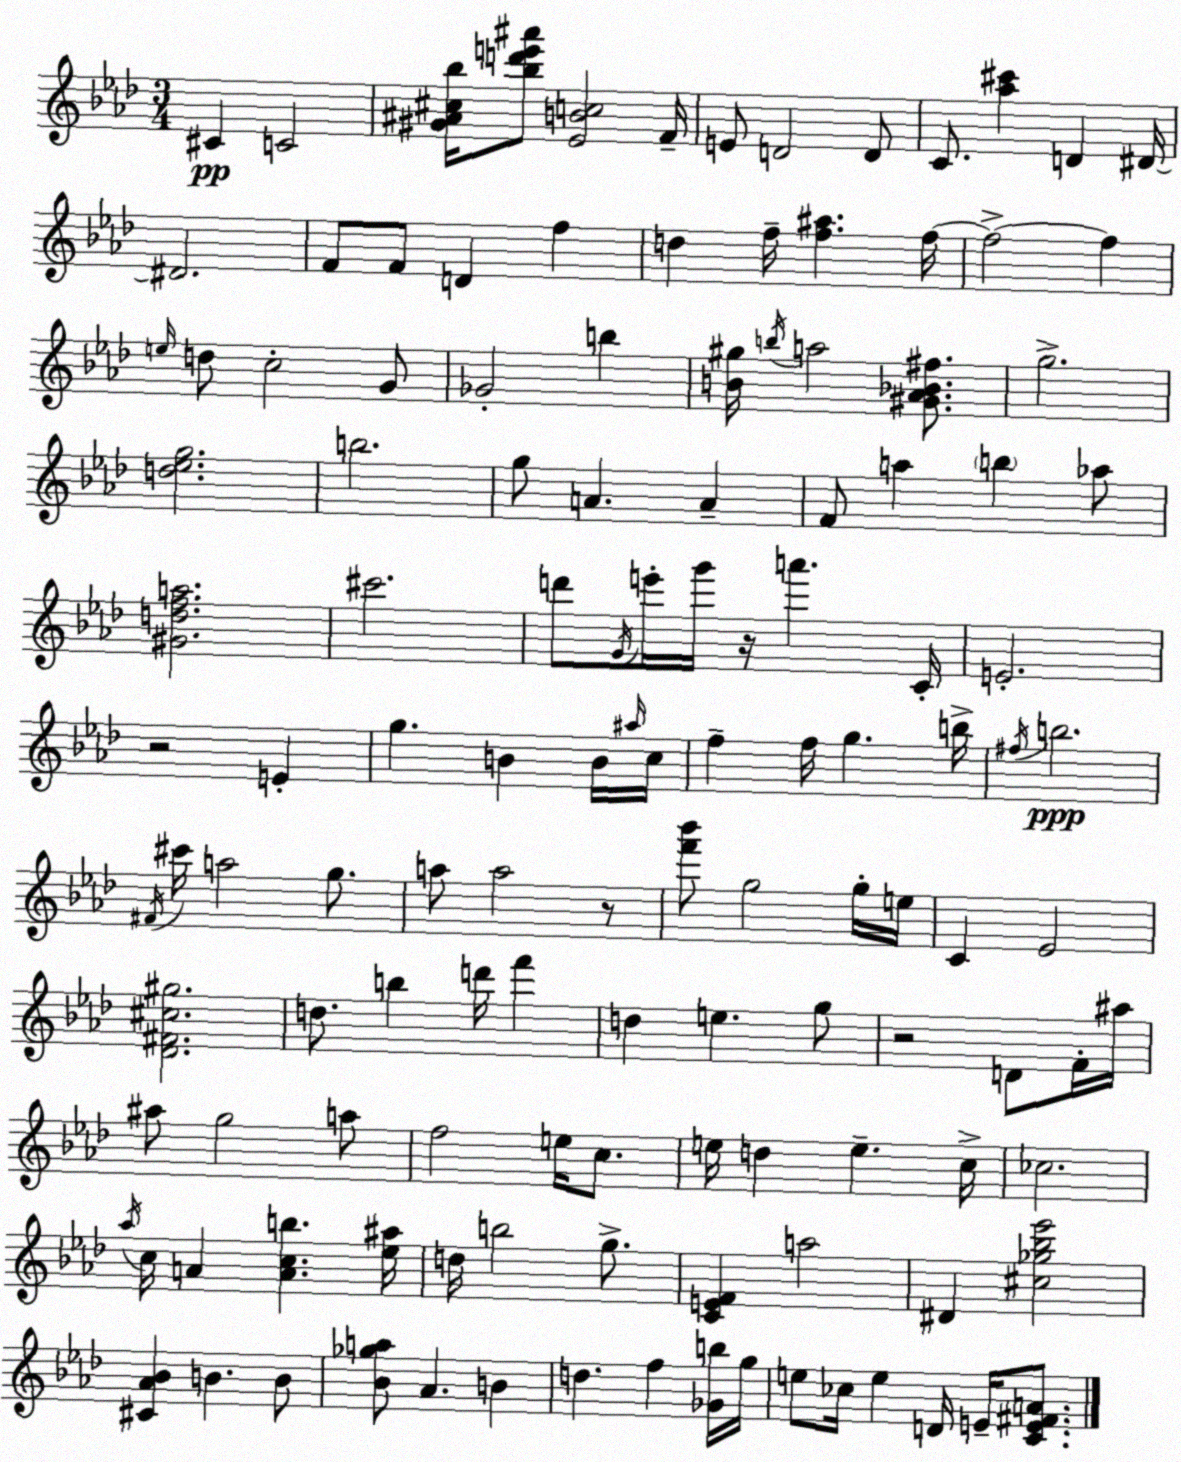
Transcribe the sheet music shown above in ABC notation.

X:1
T:
M:3/4
L:1/8
K:Ab
!pp!^C2 =C4 | [^G^A^cb]/2 [b=d'=e'^a'] [_E=B=c]4 !tenuto!F/2 | =E =D4 =D | C3/2 [a^c']2 =D2 ^D/2- |
^D6 | F F =D2 f2 | =d2 !tenuto!f/2 [f^a]3 f/2- | !accent!f4- f2 |
{=e/2} =d .c4 G | ._G4 =b2 | [=B^g]/2 {/=b/2} =a4 [^G_A_B^f]3/2 | !accent!g6 |
[=deg]6 | =b6 | g =A3 !tenuto!=A2 | F =a2 =b2 _a |
[^G=df=a]6 | ^c'6 | =d' {/G/2} .=e'/2 g'/2 z/2 =a'3 .C/2 | .=E6 |
z4 .=E2 | g3 =B2 =B/2 {^a/2} c/2 | !tenuto!f2 f/2 g3 !accent!=b/2 | {/^f/2} !ppp!=b6 |
{/^F/2} ^c'/2 =a4 g3/2 | =a =a4 z | [f'b'] g4 .g/2 =e/2 | C2 E4 |
[D^F^c^g]6 | =d3/2 =b2 =d'/2 f'2 | =d2 =e3 g | z4 =D .F/2 ^a/2 |
^a g4 =a | f4 =e/2 c3/2 | =e/2 =d2 !tenuto!=e3 !accent!c/2 | _c6 |
{/a/2} c/2 =A2 [=Ac=b]3 [e^a]/2 | =d/2 =b4 !accent!g3/2 | [C=EF]2 =a4 | ^D2 [^c_gbe']4 |
[^CAB]2 =B3 =B | [B_g=a] _A3 =B2 | =d3 f2 [_G=b]/2 =g/2 | =e _c/2 =e2 =D/2 !tenuto!=E/2 [=C=E^F=A]3/2 |]